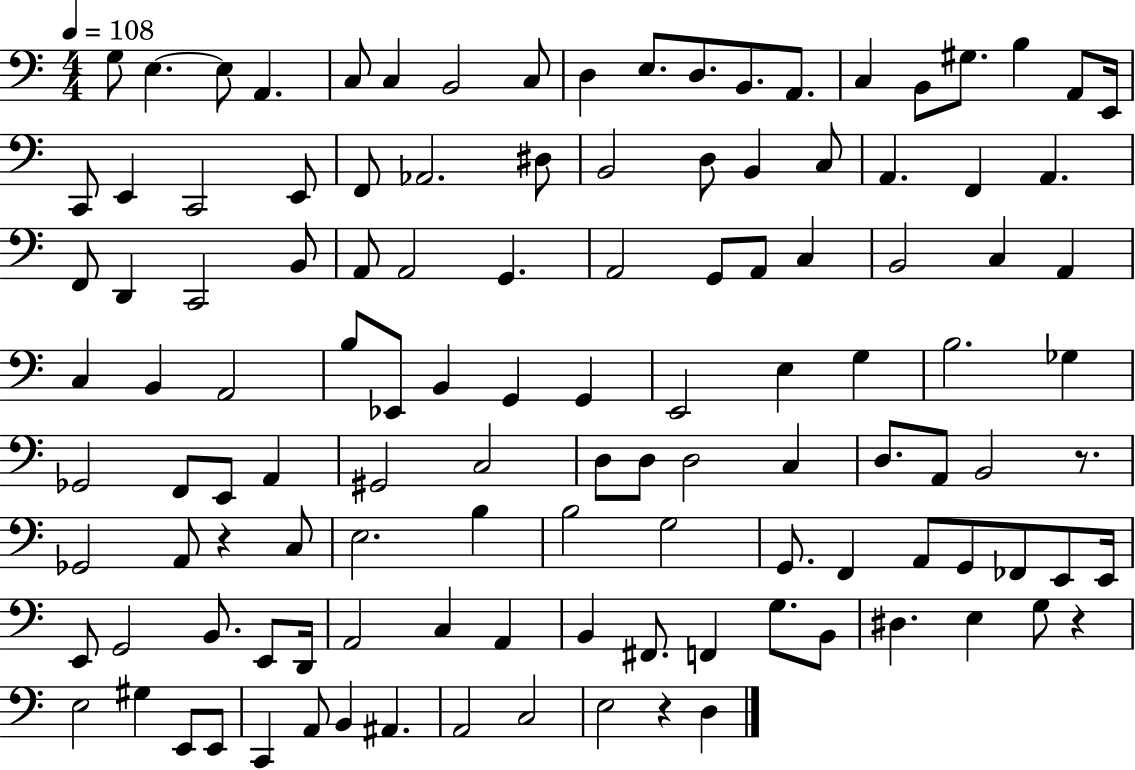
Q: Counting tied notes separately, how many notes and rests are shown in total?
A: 119